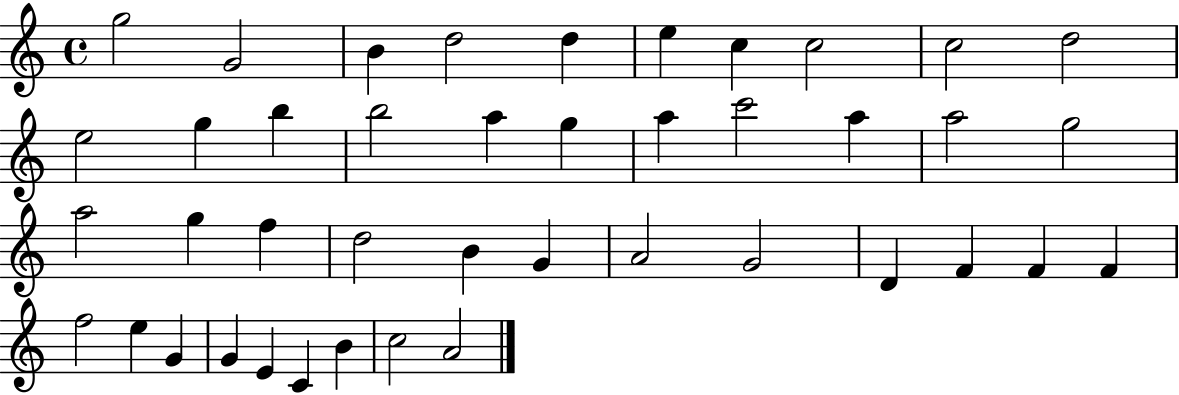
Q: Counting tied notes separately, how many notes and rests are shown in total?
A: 42